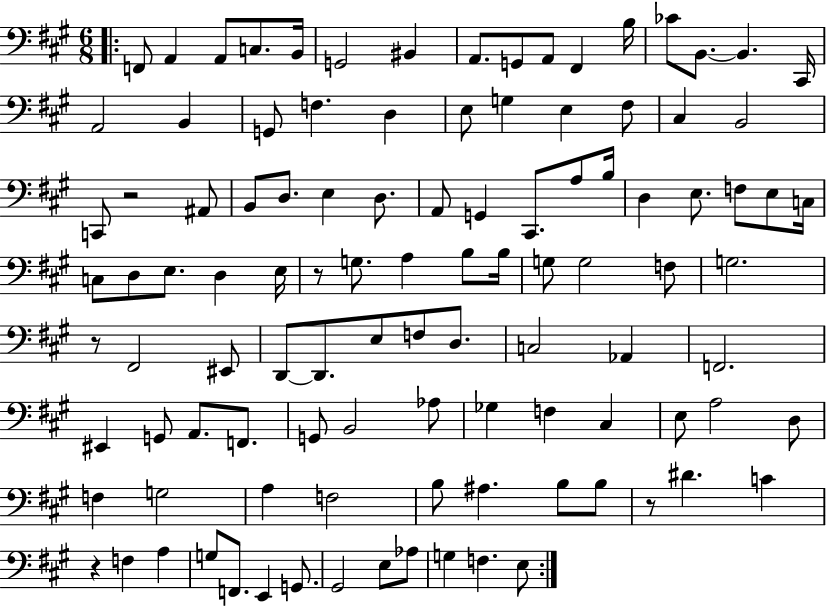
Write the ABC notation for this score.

X:1
T:
M:6/8
L:1/8
K:A clef=bass
|: =F,, A,,2 A,, =C,3/2 B,,/2 | =G,,4 ^B,,2 | A,,3/2 =G,, A,, F,,2 B,/2 | _C B,,3/2- B,,3 ^C,,/2 |
A,,4 B,,2 | =G,, =F,3 D,2 | E, =G,2 E,2 F, | C,2 B,,4 |
=C,, z4 ^A,, | B,, D,3/2 E,2 D,3/2 | A,, =G,,2 C,,3/2 A, B,/2 | D,2 E,3/2 =F, E, =C,/2 |
=C, D, E,3/2 D,2 E,/2 | z =G,3/2 A,2 B, B,/2 | =G, =G,4 =F, | =G,6 |
z F,,4 ^E,, | D,,- D,,3/2 E, =F, D,3/2 | =C,4 _A,,2 | =F,,6 |
^E,,2 =G,, A,,3/2 =F,,3/2 | =G,, B,,4 _A, | _G,2 =F,2 C,2 | E, A,4 D, |
=F,2 =G,4 | A,2 =F,4 | B, ^A,3 B, B, | z ^D3 =C2 |
z2 =F,2 A,2 | =G, =F,,3/2 E,,2 =G,,3/2 | G,,4 E, _A, | =G,2 =F,3 E, :|